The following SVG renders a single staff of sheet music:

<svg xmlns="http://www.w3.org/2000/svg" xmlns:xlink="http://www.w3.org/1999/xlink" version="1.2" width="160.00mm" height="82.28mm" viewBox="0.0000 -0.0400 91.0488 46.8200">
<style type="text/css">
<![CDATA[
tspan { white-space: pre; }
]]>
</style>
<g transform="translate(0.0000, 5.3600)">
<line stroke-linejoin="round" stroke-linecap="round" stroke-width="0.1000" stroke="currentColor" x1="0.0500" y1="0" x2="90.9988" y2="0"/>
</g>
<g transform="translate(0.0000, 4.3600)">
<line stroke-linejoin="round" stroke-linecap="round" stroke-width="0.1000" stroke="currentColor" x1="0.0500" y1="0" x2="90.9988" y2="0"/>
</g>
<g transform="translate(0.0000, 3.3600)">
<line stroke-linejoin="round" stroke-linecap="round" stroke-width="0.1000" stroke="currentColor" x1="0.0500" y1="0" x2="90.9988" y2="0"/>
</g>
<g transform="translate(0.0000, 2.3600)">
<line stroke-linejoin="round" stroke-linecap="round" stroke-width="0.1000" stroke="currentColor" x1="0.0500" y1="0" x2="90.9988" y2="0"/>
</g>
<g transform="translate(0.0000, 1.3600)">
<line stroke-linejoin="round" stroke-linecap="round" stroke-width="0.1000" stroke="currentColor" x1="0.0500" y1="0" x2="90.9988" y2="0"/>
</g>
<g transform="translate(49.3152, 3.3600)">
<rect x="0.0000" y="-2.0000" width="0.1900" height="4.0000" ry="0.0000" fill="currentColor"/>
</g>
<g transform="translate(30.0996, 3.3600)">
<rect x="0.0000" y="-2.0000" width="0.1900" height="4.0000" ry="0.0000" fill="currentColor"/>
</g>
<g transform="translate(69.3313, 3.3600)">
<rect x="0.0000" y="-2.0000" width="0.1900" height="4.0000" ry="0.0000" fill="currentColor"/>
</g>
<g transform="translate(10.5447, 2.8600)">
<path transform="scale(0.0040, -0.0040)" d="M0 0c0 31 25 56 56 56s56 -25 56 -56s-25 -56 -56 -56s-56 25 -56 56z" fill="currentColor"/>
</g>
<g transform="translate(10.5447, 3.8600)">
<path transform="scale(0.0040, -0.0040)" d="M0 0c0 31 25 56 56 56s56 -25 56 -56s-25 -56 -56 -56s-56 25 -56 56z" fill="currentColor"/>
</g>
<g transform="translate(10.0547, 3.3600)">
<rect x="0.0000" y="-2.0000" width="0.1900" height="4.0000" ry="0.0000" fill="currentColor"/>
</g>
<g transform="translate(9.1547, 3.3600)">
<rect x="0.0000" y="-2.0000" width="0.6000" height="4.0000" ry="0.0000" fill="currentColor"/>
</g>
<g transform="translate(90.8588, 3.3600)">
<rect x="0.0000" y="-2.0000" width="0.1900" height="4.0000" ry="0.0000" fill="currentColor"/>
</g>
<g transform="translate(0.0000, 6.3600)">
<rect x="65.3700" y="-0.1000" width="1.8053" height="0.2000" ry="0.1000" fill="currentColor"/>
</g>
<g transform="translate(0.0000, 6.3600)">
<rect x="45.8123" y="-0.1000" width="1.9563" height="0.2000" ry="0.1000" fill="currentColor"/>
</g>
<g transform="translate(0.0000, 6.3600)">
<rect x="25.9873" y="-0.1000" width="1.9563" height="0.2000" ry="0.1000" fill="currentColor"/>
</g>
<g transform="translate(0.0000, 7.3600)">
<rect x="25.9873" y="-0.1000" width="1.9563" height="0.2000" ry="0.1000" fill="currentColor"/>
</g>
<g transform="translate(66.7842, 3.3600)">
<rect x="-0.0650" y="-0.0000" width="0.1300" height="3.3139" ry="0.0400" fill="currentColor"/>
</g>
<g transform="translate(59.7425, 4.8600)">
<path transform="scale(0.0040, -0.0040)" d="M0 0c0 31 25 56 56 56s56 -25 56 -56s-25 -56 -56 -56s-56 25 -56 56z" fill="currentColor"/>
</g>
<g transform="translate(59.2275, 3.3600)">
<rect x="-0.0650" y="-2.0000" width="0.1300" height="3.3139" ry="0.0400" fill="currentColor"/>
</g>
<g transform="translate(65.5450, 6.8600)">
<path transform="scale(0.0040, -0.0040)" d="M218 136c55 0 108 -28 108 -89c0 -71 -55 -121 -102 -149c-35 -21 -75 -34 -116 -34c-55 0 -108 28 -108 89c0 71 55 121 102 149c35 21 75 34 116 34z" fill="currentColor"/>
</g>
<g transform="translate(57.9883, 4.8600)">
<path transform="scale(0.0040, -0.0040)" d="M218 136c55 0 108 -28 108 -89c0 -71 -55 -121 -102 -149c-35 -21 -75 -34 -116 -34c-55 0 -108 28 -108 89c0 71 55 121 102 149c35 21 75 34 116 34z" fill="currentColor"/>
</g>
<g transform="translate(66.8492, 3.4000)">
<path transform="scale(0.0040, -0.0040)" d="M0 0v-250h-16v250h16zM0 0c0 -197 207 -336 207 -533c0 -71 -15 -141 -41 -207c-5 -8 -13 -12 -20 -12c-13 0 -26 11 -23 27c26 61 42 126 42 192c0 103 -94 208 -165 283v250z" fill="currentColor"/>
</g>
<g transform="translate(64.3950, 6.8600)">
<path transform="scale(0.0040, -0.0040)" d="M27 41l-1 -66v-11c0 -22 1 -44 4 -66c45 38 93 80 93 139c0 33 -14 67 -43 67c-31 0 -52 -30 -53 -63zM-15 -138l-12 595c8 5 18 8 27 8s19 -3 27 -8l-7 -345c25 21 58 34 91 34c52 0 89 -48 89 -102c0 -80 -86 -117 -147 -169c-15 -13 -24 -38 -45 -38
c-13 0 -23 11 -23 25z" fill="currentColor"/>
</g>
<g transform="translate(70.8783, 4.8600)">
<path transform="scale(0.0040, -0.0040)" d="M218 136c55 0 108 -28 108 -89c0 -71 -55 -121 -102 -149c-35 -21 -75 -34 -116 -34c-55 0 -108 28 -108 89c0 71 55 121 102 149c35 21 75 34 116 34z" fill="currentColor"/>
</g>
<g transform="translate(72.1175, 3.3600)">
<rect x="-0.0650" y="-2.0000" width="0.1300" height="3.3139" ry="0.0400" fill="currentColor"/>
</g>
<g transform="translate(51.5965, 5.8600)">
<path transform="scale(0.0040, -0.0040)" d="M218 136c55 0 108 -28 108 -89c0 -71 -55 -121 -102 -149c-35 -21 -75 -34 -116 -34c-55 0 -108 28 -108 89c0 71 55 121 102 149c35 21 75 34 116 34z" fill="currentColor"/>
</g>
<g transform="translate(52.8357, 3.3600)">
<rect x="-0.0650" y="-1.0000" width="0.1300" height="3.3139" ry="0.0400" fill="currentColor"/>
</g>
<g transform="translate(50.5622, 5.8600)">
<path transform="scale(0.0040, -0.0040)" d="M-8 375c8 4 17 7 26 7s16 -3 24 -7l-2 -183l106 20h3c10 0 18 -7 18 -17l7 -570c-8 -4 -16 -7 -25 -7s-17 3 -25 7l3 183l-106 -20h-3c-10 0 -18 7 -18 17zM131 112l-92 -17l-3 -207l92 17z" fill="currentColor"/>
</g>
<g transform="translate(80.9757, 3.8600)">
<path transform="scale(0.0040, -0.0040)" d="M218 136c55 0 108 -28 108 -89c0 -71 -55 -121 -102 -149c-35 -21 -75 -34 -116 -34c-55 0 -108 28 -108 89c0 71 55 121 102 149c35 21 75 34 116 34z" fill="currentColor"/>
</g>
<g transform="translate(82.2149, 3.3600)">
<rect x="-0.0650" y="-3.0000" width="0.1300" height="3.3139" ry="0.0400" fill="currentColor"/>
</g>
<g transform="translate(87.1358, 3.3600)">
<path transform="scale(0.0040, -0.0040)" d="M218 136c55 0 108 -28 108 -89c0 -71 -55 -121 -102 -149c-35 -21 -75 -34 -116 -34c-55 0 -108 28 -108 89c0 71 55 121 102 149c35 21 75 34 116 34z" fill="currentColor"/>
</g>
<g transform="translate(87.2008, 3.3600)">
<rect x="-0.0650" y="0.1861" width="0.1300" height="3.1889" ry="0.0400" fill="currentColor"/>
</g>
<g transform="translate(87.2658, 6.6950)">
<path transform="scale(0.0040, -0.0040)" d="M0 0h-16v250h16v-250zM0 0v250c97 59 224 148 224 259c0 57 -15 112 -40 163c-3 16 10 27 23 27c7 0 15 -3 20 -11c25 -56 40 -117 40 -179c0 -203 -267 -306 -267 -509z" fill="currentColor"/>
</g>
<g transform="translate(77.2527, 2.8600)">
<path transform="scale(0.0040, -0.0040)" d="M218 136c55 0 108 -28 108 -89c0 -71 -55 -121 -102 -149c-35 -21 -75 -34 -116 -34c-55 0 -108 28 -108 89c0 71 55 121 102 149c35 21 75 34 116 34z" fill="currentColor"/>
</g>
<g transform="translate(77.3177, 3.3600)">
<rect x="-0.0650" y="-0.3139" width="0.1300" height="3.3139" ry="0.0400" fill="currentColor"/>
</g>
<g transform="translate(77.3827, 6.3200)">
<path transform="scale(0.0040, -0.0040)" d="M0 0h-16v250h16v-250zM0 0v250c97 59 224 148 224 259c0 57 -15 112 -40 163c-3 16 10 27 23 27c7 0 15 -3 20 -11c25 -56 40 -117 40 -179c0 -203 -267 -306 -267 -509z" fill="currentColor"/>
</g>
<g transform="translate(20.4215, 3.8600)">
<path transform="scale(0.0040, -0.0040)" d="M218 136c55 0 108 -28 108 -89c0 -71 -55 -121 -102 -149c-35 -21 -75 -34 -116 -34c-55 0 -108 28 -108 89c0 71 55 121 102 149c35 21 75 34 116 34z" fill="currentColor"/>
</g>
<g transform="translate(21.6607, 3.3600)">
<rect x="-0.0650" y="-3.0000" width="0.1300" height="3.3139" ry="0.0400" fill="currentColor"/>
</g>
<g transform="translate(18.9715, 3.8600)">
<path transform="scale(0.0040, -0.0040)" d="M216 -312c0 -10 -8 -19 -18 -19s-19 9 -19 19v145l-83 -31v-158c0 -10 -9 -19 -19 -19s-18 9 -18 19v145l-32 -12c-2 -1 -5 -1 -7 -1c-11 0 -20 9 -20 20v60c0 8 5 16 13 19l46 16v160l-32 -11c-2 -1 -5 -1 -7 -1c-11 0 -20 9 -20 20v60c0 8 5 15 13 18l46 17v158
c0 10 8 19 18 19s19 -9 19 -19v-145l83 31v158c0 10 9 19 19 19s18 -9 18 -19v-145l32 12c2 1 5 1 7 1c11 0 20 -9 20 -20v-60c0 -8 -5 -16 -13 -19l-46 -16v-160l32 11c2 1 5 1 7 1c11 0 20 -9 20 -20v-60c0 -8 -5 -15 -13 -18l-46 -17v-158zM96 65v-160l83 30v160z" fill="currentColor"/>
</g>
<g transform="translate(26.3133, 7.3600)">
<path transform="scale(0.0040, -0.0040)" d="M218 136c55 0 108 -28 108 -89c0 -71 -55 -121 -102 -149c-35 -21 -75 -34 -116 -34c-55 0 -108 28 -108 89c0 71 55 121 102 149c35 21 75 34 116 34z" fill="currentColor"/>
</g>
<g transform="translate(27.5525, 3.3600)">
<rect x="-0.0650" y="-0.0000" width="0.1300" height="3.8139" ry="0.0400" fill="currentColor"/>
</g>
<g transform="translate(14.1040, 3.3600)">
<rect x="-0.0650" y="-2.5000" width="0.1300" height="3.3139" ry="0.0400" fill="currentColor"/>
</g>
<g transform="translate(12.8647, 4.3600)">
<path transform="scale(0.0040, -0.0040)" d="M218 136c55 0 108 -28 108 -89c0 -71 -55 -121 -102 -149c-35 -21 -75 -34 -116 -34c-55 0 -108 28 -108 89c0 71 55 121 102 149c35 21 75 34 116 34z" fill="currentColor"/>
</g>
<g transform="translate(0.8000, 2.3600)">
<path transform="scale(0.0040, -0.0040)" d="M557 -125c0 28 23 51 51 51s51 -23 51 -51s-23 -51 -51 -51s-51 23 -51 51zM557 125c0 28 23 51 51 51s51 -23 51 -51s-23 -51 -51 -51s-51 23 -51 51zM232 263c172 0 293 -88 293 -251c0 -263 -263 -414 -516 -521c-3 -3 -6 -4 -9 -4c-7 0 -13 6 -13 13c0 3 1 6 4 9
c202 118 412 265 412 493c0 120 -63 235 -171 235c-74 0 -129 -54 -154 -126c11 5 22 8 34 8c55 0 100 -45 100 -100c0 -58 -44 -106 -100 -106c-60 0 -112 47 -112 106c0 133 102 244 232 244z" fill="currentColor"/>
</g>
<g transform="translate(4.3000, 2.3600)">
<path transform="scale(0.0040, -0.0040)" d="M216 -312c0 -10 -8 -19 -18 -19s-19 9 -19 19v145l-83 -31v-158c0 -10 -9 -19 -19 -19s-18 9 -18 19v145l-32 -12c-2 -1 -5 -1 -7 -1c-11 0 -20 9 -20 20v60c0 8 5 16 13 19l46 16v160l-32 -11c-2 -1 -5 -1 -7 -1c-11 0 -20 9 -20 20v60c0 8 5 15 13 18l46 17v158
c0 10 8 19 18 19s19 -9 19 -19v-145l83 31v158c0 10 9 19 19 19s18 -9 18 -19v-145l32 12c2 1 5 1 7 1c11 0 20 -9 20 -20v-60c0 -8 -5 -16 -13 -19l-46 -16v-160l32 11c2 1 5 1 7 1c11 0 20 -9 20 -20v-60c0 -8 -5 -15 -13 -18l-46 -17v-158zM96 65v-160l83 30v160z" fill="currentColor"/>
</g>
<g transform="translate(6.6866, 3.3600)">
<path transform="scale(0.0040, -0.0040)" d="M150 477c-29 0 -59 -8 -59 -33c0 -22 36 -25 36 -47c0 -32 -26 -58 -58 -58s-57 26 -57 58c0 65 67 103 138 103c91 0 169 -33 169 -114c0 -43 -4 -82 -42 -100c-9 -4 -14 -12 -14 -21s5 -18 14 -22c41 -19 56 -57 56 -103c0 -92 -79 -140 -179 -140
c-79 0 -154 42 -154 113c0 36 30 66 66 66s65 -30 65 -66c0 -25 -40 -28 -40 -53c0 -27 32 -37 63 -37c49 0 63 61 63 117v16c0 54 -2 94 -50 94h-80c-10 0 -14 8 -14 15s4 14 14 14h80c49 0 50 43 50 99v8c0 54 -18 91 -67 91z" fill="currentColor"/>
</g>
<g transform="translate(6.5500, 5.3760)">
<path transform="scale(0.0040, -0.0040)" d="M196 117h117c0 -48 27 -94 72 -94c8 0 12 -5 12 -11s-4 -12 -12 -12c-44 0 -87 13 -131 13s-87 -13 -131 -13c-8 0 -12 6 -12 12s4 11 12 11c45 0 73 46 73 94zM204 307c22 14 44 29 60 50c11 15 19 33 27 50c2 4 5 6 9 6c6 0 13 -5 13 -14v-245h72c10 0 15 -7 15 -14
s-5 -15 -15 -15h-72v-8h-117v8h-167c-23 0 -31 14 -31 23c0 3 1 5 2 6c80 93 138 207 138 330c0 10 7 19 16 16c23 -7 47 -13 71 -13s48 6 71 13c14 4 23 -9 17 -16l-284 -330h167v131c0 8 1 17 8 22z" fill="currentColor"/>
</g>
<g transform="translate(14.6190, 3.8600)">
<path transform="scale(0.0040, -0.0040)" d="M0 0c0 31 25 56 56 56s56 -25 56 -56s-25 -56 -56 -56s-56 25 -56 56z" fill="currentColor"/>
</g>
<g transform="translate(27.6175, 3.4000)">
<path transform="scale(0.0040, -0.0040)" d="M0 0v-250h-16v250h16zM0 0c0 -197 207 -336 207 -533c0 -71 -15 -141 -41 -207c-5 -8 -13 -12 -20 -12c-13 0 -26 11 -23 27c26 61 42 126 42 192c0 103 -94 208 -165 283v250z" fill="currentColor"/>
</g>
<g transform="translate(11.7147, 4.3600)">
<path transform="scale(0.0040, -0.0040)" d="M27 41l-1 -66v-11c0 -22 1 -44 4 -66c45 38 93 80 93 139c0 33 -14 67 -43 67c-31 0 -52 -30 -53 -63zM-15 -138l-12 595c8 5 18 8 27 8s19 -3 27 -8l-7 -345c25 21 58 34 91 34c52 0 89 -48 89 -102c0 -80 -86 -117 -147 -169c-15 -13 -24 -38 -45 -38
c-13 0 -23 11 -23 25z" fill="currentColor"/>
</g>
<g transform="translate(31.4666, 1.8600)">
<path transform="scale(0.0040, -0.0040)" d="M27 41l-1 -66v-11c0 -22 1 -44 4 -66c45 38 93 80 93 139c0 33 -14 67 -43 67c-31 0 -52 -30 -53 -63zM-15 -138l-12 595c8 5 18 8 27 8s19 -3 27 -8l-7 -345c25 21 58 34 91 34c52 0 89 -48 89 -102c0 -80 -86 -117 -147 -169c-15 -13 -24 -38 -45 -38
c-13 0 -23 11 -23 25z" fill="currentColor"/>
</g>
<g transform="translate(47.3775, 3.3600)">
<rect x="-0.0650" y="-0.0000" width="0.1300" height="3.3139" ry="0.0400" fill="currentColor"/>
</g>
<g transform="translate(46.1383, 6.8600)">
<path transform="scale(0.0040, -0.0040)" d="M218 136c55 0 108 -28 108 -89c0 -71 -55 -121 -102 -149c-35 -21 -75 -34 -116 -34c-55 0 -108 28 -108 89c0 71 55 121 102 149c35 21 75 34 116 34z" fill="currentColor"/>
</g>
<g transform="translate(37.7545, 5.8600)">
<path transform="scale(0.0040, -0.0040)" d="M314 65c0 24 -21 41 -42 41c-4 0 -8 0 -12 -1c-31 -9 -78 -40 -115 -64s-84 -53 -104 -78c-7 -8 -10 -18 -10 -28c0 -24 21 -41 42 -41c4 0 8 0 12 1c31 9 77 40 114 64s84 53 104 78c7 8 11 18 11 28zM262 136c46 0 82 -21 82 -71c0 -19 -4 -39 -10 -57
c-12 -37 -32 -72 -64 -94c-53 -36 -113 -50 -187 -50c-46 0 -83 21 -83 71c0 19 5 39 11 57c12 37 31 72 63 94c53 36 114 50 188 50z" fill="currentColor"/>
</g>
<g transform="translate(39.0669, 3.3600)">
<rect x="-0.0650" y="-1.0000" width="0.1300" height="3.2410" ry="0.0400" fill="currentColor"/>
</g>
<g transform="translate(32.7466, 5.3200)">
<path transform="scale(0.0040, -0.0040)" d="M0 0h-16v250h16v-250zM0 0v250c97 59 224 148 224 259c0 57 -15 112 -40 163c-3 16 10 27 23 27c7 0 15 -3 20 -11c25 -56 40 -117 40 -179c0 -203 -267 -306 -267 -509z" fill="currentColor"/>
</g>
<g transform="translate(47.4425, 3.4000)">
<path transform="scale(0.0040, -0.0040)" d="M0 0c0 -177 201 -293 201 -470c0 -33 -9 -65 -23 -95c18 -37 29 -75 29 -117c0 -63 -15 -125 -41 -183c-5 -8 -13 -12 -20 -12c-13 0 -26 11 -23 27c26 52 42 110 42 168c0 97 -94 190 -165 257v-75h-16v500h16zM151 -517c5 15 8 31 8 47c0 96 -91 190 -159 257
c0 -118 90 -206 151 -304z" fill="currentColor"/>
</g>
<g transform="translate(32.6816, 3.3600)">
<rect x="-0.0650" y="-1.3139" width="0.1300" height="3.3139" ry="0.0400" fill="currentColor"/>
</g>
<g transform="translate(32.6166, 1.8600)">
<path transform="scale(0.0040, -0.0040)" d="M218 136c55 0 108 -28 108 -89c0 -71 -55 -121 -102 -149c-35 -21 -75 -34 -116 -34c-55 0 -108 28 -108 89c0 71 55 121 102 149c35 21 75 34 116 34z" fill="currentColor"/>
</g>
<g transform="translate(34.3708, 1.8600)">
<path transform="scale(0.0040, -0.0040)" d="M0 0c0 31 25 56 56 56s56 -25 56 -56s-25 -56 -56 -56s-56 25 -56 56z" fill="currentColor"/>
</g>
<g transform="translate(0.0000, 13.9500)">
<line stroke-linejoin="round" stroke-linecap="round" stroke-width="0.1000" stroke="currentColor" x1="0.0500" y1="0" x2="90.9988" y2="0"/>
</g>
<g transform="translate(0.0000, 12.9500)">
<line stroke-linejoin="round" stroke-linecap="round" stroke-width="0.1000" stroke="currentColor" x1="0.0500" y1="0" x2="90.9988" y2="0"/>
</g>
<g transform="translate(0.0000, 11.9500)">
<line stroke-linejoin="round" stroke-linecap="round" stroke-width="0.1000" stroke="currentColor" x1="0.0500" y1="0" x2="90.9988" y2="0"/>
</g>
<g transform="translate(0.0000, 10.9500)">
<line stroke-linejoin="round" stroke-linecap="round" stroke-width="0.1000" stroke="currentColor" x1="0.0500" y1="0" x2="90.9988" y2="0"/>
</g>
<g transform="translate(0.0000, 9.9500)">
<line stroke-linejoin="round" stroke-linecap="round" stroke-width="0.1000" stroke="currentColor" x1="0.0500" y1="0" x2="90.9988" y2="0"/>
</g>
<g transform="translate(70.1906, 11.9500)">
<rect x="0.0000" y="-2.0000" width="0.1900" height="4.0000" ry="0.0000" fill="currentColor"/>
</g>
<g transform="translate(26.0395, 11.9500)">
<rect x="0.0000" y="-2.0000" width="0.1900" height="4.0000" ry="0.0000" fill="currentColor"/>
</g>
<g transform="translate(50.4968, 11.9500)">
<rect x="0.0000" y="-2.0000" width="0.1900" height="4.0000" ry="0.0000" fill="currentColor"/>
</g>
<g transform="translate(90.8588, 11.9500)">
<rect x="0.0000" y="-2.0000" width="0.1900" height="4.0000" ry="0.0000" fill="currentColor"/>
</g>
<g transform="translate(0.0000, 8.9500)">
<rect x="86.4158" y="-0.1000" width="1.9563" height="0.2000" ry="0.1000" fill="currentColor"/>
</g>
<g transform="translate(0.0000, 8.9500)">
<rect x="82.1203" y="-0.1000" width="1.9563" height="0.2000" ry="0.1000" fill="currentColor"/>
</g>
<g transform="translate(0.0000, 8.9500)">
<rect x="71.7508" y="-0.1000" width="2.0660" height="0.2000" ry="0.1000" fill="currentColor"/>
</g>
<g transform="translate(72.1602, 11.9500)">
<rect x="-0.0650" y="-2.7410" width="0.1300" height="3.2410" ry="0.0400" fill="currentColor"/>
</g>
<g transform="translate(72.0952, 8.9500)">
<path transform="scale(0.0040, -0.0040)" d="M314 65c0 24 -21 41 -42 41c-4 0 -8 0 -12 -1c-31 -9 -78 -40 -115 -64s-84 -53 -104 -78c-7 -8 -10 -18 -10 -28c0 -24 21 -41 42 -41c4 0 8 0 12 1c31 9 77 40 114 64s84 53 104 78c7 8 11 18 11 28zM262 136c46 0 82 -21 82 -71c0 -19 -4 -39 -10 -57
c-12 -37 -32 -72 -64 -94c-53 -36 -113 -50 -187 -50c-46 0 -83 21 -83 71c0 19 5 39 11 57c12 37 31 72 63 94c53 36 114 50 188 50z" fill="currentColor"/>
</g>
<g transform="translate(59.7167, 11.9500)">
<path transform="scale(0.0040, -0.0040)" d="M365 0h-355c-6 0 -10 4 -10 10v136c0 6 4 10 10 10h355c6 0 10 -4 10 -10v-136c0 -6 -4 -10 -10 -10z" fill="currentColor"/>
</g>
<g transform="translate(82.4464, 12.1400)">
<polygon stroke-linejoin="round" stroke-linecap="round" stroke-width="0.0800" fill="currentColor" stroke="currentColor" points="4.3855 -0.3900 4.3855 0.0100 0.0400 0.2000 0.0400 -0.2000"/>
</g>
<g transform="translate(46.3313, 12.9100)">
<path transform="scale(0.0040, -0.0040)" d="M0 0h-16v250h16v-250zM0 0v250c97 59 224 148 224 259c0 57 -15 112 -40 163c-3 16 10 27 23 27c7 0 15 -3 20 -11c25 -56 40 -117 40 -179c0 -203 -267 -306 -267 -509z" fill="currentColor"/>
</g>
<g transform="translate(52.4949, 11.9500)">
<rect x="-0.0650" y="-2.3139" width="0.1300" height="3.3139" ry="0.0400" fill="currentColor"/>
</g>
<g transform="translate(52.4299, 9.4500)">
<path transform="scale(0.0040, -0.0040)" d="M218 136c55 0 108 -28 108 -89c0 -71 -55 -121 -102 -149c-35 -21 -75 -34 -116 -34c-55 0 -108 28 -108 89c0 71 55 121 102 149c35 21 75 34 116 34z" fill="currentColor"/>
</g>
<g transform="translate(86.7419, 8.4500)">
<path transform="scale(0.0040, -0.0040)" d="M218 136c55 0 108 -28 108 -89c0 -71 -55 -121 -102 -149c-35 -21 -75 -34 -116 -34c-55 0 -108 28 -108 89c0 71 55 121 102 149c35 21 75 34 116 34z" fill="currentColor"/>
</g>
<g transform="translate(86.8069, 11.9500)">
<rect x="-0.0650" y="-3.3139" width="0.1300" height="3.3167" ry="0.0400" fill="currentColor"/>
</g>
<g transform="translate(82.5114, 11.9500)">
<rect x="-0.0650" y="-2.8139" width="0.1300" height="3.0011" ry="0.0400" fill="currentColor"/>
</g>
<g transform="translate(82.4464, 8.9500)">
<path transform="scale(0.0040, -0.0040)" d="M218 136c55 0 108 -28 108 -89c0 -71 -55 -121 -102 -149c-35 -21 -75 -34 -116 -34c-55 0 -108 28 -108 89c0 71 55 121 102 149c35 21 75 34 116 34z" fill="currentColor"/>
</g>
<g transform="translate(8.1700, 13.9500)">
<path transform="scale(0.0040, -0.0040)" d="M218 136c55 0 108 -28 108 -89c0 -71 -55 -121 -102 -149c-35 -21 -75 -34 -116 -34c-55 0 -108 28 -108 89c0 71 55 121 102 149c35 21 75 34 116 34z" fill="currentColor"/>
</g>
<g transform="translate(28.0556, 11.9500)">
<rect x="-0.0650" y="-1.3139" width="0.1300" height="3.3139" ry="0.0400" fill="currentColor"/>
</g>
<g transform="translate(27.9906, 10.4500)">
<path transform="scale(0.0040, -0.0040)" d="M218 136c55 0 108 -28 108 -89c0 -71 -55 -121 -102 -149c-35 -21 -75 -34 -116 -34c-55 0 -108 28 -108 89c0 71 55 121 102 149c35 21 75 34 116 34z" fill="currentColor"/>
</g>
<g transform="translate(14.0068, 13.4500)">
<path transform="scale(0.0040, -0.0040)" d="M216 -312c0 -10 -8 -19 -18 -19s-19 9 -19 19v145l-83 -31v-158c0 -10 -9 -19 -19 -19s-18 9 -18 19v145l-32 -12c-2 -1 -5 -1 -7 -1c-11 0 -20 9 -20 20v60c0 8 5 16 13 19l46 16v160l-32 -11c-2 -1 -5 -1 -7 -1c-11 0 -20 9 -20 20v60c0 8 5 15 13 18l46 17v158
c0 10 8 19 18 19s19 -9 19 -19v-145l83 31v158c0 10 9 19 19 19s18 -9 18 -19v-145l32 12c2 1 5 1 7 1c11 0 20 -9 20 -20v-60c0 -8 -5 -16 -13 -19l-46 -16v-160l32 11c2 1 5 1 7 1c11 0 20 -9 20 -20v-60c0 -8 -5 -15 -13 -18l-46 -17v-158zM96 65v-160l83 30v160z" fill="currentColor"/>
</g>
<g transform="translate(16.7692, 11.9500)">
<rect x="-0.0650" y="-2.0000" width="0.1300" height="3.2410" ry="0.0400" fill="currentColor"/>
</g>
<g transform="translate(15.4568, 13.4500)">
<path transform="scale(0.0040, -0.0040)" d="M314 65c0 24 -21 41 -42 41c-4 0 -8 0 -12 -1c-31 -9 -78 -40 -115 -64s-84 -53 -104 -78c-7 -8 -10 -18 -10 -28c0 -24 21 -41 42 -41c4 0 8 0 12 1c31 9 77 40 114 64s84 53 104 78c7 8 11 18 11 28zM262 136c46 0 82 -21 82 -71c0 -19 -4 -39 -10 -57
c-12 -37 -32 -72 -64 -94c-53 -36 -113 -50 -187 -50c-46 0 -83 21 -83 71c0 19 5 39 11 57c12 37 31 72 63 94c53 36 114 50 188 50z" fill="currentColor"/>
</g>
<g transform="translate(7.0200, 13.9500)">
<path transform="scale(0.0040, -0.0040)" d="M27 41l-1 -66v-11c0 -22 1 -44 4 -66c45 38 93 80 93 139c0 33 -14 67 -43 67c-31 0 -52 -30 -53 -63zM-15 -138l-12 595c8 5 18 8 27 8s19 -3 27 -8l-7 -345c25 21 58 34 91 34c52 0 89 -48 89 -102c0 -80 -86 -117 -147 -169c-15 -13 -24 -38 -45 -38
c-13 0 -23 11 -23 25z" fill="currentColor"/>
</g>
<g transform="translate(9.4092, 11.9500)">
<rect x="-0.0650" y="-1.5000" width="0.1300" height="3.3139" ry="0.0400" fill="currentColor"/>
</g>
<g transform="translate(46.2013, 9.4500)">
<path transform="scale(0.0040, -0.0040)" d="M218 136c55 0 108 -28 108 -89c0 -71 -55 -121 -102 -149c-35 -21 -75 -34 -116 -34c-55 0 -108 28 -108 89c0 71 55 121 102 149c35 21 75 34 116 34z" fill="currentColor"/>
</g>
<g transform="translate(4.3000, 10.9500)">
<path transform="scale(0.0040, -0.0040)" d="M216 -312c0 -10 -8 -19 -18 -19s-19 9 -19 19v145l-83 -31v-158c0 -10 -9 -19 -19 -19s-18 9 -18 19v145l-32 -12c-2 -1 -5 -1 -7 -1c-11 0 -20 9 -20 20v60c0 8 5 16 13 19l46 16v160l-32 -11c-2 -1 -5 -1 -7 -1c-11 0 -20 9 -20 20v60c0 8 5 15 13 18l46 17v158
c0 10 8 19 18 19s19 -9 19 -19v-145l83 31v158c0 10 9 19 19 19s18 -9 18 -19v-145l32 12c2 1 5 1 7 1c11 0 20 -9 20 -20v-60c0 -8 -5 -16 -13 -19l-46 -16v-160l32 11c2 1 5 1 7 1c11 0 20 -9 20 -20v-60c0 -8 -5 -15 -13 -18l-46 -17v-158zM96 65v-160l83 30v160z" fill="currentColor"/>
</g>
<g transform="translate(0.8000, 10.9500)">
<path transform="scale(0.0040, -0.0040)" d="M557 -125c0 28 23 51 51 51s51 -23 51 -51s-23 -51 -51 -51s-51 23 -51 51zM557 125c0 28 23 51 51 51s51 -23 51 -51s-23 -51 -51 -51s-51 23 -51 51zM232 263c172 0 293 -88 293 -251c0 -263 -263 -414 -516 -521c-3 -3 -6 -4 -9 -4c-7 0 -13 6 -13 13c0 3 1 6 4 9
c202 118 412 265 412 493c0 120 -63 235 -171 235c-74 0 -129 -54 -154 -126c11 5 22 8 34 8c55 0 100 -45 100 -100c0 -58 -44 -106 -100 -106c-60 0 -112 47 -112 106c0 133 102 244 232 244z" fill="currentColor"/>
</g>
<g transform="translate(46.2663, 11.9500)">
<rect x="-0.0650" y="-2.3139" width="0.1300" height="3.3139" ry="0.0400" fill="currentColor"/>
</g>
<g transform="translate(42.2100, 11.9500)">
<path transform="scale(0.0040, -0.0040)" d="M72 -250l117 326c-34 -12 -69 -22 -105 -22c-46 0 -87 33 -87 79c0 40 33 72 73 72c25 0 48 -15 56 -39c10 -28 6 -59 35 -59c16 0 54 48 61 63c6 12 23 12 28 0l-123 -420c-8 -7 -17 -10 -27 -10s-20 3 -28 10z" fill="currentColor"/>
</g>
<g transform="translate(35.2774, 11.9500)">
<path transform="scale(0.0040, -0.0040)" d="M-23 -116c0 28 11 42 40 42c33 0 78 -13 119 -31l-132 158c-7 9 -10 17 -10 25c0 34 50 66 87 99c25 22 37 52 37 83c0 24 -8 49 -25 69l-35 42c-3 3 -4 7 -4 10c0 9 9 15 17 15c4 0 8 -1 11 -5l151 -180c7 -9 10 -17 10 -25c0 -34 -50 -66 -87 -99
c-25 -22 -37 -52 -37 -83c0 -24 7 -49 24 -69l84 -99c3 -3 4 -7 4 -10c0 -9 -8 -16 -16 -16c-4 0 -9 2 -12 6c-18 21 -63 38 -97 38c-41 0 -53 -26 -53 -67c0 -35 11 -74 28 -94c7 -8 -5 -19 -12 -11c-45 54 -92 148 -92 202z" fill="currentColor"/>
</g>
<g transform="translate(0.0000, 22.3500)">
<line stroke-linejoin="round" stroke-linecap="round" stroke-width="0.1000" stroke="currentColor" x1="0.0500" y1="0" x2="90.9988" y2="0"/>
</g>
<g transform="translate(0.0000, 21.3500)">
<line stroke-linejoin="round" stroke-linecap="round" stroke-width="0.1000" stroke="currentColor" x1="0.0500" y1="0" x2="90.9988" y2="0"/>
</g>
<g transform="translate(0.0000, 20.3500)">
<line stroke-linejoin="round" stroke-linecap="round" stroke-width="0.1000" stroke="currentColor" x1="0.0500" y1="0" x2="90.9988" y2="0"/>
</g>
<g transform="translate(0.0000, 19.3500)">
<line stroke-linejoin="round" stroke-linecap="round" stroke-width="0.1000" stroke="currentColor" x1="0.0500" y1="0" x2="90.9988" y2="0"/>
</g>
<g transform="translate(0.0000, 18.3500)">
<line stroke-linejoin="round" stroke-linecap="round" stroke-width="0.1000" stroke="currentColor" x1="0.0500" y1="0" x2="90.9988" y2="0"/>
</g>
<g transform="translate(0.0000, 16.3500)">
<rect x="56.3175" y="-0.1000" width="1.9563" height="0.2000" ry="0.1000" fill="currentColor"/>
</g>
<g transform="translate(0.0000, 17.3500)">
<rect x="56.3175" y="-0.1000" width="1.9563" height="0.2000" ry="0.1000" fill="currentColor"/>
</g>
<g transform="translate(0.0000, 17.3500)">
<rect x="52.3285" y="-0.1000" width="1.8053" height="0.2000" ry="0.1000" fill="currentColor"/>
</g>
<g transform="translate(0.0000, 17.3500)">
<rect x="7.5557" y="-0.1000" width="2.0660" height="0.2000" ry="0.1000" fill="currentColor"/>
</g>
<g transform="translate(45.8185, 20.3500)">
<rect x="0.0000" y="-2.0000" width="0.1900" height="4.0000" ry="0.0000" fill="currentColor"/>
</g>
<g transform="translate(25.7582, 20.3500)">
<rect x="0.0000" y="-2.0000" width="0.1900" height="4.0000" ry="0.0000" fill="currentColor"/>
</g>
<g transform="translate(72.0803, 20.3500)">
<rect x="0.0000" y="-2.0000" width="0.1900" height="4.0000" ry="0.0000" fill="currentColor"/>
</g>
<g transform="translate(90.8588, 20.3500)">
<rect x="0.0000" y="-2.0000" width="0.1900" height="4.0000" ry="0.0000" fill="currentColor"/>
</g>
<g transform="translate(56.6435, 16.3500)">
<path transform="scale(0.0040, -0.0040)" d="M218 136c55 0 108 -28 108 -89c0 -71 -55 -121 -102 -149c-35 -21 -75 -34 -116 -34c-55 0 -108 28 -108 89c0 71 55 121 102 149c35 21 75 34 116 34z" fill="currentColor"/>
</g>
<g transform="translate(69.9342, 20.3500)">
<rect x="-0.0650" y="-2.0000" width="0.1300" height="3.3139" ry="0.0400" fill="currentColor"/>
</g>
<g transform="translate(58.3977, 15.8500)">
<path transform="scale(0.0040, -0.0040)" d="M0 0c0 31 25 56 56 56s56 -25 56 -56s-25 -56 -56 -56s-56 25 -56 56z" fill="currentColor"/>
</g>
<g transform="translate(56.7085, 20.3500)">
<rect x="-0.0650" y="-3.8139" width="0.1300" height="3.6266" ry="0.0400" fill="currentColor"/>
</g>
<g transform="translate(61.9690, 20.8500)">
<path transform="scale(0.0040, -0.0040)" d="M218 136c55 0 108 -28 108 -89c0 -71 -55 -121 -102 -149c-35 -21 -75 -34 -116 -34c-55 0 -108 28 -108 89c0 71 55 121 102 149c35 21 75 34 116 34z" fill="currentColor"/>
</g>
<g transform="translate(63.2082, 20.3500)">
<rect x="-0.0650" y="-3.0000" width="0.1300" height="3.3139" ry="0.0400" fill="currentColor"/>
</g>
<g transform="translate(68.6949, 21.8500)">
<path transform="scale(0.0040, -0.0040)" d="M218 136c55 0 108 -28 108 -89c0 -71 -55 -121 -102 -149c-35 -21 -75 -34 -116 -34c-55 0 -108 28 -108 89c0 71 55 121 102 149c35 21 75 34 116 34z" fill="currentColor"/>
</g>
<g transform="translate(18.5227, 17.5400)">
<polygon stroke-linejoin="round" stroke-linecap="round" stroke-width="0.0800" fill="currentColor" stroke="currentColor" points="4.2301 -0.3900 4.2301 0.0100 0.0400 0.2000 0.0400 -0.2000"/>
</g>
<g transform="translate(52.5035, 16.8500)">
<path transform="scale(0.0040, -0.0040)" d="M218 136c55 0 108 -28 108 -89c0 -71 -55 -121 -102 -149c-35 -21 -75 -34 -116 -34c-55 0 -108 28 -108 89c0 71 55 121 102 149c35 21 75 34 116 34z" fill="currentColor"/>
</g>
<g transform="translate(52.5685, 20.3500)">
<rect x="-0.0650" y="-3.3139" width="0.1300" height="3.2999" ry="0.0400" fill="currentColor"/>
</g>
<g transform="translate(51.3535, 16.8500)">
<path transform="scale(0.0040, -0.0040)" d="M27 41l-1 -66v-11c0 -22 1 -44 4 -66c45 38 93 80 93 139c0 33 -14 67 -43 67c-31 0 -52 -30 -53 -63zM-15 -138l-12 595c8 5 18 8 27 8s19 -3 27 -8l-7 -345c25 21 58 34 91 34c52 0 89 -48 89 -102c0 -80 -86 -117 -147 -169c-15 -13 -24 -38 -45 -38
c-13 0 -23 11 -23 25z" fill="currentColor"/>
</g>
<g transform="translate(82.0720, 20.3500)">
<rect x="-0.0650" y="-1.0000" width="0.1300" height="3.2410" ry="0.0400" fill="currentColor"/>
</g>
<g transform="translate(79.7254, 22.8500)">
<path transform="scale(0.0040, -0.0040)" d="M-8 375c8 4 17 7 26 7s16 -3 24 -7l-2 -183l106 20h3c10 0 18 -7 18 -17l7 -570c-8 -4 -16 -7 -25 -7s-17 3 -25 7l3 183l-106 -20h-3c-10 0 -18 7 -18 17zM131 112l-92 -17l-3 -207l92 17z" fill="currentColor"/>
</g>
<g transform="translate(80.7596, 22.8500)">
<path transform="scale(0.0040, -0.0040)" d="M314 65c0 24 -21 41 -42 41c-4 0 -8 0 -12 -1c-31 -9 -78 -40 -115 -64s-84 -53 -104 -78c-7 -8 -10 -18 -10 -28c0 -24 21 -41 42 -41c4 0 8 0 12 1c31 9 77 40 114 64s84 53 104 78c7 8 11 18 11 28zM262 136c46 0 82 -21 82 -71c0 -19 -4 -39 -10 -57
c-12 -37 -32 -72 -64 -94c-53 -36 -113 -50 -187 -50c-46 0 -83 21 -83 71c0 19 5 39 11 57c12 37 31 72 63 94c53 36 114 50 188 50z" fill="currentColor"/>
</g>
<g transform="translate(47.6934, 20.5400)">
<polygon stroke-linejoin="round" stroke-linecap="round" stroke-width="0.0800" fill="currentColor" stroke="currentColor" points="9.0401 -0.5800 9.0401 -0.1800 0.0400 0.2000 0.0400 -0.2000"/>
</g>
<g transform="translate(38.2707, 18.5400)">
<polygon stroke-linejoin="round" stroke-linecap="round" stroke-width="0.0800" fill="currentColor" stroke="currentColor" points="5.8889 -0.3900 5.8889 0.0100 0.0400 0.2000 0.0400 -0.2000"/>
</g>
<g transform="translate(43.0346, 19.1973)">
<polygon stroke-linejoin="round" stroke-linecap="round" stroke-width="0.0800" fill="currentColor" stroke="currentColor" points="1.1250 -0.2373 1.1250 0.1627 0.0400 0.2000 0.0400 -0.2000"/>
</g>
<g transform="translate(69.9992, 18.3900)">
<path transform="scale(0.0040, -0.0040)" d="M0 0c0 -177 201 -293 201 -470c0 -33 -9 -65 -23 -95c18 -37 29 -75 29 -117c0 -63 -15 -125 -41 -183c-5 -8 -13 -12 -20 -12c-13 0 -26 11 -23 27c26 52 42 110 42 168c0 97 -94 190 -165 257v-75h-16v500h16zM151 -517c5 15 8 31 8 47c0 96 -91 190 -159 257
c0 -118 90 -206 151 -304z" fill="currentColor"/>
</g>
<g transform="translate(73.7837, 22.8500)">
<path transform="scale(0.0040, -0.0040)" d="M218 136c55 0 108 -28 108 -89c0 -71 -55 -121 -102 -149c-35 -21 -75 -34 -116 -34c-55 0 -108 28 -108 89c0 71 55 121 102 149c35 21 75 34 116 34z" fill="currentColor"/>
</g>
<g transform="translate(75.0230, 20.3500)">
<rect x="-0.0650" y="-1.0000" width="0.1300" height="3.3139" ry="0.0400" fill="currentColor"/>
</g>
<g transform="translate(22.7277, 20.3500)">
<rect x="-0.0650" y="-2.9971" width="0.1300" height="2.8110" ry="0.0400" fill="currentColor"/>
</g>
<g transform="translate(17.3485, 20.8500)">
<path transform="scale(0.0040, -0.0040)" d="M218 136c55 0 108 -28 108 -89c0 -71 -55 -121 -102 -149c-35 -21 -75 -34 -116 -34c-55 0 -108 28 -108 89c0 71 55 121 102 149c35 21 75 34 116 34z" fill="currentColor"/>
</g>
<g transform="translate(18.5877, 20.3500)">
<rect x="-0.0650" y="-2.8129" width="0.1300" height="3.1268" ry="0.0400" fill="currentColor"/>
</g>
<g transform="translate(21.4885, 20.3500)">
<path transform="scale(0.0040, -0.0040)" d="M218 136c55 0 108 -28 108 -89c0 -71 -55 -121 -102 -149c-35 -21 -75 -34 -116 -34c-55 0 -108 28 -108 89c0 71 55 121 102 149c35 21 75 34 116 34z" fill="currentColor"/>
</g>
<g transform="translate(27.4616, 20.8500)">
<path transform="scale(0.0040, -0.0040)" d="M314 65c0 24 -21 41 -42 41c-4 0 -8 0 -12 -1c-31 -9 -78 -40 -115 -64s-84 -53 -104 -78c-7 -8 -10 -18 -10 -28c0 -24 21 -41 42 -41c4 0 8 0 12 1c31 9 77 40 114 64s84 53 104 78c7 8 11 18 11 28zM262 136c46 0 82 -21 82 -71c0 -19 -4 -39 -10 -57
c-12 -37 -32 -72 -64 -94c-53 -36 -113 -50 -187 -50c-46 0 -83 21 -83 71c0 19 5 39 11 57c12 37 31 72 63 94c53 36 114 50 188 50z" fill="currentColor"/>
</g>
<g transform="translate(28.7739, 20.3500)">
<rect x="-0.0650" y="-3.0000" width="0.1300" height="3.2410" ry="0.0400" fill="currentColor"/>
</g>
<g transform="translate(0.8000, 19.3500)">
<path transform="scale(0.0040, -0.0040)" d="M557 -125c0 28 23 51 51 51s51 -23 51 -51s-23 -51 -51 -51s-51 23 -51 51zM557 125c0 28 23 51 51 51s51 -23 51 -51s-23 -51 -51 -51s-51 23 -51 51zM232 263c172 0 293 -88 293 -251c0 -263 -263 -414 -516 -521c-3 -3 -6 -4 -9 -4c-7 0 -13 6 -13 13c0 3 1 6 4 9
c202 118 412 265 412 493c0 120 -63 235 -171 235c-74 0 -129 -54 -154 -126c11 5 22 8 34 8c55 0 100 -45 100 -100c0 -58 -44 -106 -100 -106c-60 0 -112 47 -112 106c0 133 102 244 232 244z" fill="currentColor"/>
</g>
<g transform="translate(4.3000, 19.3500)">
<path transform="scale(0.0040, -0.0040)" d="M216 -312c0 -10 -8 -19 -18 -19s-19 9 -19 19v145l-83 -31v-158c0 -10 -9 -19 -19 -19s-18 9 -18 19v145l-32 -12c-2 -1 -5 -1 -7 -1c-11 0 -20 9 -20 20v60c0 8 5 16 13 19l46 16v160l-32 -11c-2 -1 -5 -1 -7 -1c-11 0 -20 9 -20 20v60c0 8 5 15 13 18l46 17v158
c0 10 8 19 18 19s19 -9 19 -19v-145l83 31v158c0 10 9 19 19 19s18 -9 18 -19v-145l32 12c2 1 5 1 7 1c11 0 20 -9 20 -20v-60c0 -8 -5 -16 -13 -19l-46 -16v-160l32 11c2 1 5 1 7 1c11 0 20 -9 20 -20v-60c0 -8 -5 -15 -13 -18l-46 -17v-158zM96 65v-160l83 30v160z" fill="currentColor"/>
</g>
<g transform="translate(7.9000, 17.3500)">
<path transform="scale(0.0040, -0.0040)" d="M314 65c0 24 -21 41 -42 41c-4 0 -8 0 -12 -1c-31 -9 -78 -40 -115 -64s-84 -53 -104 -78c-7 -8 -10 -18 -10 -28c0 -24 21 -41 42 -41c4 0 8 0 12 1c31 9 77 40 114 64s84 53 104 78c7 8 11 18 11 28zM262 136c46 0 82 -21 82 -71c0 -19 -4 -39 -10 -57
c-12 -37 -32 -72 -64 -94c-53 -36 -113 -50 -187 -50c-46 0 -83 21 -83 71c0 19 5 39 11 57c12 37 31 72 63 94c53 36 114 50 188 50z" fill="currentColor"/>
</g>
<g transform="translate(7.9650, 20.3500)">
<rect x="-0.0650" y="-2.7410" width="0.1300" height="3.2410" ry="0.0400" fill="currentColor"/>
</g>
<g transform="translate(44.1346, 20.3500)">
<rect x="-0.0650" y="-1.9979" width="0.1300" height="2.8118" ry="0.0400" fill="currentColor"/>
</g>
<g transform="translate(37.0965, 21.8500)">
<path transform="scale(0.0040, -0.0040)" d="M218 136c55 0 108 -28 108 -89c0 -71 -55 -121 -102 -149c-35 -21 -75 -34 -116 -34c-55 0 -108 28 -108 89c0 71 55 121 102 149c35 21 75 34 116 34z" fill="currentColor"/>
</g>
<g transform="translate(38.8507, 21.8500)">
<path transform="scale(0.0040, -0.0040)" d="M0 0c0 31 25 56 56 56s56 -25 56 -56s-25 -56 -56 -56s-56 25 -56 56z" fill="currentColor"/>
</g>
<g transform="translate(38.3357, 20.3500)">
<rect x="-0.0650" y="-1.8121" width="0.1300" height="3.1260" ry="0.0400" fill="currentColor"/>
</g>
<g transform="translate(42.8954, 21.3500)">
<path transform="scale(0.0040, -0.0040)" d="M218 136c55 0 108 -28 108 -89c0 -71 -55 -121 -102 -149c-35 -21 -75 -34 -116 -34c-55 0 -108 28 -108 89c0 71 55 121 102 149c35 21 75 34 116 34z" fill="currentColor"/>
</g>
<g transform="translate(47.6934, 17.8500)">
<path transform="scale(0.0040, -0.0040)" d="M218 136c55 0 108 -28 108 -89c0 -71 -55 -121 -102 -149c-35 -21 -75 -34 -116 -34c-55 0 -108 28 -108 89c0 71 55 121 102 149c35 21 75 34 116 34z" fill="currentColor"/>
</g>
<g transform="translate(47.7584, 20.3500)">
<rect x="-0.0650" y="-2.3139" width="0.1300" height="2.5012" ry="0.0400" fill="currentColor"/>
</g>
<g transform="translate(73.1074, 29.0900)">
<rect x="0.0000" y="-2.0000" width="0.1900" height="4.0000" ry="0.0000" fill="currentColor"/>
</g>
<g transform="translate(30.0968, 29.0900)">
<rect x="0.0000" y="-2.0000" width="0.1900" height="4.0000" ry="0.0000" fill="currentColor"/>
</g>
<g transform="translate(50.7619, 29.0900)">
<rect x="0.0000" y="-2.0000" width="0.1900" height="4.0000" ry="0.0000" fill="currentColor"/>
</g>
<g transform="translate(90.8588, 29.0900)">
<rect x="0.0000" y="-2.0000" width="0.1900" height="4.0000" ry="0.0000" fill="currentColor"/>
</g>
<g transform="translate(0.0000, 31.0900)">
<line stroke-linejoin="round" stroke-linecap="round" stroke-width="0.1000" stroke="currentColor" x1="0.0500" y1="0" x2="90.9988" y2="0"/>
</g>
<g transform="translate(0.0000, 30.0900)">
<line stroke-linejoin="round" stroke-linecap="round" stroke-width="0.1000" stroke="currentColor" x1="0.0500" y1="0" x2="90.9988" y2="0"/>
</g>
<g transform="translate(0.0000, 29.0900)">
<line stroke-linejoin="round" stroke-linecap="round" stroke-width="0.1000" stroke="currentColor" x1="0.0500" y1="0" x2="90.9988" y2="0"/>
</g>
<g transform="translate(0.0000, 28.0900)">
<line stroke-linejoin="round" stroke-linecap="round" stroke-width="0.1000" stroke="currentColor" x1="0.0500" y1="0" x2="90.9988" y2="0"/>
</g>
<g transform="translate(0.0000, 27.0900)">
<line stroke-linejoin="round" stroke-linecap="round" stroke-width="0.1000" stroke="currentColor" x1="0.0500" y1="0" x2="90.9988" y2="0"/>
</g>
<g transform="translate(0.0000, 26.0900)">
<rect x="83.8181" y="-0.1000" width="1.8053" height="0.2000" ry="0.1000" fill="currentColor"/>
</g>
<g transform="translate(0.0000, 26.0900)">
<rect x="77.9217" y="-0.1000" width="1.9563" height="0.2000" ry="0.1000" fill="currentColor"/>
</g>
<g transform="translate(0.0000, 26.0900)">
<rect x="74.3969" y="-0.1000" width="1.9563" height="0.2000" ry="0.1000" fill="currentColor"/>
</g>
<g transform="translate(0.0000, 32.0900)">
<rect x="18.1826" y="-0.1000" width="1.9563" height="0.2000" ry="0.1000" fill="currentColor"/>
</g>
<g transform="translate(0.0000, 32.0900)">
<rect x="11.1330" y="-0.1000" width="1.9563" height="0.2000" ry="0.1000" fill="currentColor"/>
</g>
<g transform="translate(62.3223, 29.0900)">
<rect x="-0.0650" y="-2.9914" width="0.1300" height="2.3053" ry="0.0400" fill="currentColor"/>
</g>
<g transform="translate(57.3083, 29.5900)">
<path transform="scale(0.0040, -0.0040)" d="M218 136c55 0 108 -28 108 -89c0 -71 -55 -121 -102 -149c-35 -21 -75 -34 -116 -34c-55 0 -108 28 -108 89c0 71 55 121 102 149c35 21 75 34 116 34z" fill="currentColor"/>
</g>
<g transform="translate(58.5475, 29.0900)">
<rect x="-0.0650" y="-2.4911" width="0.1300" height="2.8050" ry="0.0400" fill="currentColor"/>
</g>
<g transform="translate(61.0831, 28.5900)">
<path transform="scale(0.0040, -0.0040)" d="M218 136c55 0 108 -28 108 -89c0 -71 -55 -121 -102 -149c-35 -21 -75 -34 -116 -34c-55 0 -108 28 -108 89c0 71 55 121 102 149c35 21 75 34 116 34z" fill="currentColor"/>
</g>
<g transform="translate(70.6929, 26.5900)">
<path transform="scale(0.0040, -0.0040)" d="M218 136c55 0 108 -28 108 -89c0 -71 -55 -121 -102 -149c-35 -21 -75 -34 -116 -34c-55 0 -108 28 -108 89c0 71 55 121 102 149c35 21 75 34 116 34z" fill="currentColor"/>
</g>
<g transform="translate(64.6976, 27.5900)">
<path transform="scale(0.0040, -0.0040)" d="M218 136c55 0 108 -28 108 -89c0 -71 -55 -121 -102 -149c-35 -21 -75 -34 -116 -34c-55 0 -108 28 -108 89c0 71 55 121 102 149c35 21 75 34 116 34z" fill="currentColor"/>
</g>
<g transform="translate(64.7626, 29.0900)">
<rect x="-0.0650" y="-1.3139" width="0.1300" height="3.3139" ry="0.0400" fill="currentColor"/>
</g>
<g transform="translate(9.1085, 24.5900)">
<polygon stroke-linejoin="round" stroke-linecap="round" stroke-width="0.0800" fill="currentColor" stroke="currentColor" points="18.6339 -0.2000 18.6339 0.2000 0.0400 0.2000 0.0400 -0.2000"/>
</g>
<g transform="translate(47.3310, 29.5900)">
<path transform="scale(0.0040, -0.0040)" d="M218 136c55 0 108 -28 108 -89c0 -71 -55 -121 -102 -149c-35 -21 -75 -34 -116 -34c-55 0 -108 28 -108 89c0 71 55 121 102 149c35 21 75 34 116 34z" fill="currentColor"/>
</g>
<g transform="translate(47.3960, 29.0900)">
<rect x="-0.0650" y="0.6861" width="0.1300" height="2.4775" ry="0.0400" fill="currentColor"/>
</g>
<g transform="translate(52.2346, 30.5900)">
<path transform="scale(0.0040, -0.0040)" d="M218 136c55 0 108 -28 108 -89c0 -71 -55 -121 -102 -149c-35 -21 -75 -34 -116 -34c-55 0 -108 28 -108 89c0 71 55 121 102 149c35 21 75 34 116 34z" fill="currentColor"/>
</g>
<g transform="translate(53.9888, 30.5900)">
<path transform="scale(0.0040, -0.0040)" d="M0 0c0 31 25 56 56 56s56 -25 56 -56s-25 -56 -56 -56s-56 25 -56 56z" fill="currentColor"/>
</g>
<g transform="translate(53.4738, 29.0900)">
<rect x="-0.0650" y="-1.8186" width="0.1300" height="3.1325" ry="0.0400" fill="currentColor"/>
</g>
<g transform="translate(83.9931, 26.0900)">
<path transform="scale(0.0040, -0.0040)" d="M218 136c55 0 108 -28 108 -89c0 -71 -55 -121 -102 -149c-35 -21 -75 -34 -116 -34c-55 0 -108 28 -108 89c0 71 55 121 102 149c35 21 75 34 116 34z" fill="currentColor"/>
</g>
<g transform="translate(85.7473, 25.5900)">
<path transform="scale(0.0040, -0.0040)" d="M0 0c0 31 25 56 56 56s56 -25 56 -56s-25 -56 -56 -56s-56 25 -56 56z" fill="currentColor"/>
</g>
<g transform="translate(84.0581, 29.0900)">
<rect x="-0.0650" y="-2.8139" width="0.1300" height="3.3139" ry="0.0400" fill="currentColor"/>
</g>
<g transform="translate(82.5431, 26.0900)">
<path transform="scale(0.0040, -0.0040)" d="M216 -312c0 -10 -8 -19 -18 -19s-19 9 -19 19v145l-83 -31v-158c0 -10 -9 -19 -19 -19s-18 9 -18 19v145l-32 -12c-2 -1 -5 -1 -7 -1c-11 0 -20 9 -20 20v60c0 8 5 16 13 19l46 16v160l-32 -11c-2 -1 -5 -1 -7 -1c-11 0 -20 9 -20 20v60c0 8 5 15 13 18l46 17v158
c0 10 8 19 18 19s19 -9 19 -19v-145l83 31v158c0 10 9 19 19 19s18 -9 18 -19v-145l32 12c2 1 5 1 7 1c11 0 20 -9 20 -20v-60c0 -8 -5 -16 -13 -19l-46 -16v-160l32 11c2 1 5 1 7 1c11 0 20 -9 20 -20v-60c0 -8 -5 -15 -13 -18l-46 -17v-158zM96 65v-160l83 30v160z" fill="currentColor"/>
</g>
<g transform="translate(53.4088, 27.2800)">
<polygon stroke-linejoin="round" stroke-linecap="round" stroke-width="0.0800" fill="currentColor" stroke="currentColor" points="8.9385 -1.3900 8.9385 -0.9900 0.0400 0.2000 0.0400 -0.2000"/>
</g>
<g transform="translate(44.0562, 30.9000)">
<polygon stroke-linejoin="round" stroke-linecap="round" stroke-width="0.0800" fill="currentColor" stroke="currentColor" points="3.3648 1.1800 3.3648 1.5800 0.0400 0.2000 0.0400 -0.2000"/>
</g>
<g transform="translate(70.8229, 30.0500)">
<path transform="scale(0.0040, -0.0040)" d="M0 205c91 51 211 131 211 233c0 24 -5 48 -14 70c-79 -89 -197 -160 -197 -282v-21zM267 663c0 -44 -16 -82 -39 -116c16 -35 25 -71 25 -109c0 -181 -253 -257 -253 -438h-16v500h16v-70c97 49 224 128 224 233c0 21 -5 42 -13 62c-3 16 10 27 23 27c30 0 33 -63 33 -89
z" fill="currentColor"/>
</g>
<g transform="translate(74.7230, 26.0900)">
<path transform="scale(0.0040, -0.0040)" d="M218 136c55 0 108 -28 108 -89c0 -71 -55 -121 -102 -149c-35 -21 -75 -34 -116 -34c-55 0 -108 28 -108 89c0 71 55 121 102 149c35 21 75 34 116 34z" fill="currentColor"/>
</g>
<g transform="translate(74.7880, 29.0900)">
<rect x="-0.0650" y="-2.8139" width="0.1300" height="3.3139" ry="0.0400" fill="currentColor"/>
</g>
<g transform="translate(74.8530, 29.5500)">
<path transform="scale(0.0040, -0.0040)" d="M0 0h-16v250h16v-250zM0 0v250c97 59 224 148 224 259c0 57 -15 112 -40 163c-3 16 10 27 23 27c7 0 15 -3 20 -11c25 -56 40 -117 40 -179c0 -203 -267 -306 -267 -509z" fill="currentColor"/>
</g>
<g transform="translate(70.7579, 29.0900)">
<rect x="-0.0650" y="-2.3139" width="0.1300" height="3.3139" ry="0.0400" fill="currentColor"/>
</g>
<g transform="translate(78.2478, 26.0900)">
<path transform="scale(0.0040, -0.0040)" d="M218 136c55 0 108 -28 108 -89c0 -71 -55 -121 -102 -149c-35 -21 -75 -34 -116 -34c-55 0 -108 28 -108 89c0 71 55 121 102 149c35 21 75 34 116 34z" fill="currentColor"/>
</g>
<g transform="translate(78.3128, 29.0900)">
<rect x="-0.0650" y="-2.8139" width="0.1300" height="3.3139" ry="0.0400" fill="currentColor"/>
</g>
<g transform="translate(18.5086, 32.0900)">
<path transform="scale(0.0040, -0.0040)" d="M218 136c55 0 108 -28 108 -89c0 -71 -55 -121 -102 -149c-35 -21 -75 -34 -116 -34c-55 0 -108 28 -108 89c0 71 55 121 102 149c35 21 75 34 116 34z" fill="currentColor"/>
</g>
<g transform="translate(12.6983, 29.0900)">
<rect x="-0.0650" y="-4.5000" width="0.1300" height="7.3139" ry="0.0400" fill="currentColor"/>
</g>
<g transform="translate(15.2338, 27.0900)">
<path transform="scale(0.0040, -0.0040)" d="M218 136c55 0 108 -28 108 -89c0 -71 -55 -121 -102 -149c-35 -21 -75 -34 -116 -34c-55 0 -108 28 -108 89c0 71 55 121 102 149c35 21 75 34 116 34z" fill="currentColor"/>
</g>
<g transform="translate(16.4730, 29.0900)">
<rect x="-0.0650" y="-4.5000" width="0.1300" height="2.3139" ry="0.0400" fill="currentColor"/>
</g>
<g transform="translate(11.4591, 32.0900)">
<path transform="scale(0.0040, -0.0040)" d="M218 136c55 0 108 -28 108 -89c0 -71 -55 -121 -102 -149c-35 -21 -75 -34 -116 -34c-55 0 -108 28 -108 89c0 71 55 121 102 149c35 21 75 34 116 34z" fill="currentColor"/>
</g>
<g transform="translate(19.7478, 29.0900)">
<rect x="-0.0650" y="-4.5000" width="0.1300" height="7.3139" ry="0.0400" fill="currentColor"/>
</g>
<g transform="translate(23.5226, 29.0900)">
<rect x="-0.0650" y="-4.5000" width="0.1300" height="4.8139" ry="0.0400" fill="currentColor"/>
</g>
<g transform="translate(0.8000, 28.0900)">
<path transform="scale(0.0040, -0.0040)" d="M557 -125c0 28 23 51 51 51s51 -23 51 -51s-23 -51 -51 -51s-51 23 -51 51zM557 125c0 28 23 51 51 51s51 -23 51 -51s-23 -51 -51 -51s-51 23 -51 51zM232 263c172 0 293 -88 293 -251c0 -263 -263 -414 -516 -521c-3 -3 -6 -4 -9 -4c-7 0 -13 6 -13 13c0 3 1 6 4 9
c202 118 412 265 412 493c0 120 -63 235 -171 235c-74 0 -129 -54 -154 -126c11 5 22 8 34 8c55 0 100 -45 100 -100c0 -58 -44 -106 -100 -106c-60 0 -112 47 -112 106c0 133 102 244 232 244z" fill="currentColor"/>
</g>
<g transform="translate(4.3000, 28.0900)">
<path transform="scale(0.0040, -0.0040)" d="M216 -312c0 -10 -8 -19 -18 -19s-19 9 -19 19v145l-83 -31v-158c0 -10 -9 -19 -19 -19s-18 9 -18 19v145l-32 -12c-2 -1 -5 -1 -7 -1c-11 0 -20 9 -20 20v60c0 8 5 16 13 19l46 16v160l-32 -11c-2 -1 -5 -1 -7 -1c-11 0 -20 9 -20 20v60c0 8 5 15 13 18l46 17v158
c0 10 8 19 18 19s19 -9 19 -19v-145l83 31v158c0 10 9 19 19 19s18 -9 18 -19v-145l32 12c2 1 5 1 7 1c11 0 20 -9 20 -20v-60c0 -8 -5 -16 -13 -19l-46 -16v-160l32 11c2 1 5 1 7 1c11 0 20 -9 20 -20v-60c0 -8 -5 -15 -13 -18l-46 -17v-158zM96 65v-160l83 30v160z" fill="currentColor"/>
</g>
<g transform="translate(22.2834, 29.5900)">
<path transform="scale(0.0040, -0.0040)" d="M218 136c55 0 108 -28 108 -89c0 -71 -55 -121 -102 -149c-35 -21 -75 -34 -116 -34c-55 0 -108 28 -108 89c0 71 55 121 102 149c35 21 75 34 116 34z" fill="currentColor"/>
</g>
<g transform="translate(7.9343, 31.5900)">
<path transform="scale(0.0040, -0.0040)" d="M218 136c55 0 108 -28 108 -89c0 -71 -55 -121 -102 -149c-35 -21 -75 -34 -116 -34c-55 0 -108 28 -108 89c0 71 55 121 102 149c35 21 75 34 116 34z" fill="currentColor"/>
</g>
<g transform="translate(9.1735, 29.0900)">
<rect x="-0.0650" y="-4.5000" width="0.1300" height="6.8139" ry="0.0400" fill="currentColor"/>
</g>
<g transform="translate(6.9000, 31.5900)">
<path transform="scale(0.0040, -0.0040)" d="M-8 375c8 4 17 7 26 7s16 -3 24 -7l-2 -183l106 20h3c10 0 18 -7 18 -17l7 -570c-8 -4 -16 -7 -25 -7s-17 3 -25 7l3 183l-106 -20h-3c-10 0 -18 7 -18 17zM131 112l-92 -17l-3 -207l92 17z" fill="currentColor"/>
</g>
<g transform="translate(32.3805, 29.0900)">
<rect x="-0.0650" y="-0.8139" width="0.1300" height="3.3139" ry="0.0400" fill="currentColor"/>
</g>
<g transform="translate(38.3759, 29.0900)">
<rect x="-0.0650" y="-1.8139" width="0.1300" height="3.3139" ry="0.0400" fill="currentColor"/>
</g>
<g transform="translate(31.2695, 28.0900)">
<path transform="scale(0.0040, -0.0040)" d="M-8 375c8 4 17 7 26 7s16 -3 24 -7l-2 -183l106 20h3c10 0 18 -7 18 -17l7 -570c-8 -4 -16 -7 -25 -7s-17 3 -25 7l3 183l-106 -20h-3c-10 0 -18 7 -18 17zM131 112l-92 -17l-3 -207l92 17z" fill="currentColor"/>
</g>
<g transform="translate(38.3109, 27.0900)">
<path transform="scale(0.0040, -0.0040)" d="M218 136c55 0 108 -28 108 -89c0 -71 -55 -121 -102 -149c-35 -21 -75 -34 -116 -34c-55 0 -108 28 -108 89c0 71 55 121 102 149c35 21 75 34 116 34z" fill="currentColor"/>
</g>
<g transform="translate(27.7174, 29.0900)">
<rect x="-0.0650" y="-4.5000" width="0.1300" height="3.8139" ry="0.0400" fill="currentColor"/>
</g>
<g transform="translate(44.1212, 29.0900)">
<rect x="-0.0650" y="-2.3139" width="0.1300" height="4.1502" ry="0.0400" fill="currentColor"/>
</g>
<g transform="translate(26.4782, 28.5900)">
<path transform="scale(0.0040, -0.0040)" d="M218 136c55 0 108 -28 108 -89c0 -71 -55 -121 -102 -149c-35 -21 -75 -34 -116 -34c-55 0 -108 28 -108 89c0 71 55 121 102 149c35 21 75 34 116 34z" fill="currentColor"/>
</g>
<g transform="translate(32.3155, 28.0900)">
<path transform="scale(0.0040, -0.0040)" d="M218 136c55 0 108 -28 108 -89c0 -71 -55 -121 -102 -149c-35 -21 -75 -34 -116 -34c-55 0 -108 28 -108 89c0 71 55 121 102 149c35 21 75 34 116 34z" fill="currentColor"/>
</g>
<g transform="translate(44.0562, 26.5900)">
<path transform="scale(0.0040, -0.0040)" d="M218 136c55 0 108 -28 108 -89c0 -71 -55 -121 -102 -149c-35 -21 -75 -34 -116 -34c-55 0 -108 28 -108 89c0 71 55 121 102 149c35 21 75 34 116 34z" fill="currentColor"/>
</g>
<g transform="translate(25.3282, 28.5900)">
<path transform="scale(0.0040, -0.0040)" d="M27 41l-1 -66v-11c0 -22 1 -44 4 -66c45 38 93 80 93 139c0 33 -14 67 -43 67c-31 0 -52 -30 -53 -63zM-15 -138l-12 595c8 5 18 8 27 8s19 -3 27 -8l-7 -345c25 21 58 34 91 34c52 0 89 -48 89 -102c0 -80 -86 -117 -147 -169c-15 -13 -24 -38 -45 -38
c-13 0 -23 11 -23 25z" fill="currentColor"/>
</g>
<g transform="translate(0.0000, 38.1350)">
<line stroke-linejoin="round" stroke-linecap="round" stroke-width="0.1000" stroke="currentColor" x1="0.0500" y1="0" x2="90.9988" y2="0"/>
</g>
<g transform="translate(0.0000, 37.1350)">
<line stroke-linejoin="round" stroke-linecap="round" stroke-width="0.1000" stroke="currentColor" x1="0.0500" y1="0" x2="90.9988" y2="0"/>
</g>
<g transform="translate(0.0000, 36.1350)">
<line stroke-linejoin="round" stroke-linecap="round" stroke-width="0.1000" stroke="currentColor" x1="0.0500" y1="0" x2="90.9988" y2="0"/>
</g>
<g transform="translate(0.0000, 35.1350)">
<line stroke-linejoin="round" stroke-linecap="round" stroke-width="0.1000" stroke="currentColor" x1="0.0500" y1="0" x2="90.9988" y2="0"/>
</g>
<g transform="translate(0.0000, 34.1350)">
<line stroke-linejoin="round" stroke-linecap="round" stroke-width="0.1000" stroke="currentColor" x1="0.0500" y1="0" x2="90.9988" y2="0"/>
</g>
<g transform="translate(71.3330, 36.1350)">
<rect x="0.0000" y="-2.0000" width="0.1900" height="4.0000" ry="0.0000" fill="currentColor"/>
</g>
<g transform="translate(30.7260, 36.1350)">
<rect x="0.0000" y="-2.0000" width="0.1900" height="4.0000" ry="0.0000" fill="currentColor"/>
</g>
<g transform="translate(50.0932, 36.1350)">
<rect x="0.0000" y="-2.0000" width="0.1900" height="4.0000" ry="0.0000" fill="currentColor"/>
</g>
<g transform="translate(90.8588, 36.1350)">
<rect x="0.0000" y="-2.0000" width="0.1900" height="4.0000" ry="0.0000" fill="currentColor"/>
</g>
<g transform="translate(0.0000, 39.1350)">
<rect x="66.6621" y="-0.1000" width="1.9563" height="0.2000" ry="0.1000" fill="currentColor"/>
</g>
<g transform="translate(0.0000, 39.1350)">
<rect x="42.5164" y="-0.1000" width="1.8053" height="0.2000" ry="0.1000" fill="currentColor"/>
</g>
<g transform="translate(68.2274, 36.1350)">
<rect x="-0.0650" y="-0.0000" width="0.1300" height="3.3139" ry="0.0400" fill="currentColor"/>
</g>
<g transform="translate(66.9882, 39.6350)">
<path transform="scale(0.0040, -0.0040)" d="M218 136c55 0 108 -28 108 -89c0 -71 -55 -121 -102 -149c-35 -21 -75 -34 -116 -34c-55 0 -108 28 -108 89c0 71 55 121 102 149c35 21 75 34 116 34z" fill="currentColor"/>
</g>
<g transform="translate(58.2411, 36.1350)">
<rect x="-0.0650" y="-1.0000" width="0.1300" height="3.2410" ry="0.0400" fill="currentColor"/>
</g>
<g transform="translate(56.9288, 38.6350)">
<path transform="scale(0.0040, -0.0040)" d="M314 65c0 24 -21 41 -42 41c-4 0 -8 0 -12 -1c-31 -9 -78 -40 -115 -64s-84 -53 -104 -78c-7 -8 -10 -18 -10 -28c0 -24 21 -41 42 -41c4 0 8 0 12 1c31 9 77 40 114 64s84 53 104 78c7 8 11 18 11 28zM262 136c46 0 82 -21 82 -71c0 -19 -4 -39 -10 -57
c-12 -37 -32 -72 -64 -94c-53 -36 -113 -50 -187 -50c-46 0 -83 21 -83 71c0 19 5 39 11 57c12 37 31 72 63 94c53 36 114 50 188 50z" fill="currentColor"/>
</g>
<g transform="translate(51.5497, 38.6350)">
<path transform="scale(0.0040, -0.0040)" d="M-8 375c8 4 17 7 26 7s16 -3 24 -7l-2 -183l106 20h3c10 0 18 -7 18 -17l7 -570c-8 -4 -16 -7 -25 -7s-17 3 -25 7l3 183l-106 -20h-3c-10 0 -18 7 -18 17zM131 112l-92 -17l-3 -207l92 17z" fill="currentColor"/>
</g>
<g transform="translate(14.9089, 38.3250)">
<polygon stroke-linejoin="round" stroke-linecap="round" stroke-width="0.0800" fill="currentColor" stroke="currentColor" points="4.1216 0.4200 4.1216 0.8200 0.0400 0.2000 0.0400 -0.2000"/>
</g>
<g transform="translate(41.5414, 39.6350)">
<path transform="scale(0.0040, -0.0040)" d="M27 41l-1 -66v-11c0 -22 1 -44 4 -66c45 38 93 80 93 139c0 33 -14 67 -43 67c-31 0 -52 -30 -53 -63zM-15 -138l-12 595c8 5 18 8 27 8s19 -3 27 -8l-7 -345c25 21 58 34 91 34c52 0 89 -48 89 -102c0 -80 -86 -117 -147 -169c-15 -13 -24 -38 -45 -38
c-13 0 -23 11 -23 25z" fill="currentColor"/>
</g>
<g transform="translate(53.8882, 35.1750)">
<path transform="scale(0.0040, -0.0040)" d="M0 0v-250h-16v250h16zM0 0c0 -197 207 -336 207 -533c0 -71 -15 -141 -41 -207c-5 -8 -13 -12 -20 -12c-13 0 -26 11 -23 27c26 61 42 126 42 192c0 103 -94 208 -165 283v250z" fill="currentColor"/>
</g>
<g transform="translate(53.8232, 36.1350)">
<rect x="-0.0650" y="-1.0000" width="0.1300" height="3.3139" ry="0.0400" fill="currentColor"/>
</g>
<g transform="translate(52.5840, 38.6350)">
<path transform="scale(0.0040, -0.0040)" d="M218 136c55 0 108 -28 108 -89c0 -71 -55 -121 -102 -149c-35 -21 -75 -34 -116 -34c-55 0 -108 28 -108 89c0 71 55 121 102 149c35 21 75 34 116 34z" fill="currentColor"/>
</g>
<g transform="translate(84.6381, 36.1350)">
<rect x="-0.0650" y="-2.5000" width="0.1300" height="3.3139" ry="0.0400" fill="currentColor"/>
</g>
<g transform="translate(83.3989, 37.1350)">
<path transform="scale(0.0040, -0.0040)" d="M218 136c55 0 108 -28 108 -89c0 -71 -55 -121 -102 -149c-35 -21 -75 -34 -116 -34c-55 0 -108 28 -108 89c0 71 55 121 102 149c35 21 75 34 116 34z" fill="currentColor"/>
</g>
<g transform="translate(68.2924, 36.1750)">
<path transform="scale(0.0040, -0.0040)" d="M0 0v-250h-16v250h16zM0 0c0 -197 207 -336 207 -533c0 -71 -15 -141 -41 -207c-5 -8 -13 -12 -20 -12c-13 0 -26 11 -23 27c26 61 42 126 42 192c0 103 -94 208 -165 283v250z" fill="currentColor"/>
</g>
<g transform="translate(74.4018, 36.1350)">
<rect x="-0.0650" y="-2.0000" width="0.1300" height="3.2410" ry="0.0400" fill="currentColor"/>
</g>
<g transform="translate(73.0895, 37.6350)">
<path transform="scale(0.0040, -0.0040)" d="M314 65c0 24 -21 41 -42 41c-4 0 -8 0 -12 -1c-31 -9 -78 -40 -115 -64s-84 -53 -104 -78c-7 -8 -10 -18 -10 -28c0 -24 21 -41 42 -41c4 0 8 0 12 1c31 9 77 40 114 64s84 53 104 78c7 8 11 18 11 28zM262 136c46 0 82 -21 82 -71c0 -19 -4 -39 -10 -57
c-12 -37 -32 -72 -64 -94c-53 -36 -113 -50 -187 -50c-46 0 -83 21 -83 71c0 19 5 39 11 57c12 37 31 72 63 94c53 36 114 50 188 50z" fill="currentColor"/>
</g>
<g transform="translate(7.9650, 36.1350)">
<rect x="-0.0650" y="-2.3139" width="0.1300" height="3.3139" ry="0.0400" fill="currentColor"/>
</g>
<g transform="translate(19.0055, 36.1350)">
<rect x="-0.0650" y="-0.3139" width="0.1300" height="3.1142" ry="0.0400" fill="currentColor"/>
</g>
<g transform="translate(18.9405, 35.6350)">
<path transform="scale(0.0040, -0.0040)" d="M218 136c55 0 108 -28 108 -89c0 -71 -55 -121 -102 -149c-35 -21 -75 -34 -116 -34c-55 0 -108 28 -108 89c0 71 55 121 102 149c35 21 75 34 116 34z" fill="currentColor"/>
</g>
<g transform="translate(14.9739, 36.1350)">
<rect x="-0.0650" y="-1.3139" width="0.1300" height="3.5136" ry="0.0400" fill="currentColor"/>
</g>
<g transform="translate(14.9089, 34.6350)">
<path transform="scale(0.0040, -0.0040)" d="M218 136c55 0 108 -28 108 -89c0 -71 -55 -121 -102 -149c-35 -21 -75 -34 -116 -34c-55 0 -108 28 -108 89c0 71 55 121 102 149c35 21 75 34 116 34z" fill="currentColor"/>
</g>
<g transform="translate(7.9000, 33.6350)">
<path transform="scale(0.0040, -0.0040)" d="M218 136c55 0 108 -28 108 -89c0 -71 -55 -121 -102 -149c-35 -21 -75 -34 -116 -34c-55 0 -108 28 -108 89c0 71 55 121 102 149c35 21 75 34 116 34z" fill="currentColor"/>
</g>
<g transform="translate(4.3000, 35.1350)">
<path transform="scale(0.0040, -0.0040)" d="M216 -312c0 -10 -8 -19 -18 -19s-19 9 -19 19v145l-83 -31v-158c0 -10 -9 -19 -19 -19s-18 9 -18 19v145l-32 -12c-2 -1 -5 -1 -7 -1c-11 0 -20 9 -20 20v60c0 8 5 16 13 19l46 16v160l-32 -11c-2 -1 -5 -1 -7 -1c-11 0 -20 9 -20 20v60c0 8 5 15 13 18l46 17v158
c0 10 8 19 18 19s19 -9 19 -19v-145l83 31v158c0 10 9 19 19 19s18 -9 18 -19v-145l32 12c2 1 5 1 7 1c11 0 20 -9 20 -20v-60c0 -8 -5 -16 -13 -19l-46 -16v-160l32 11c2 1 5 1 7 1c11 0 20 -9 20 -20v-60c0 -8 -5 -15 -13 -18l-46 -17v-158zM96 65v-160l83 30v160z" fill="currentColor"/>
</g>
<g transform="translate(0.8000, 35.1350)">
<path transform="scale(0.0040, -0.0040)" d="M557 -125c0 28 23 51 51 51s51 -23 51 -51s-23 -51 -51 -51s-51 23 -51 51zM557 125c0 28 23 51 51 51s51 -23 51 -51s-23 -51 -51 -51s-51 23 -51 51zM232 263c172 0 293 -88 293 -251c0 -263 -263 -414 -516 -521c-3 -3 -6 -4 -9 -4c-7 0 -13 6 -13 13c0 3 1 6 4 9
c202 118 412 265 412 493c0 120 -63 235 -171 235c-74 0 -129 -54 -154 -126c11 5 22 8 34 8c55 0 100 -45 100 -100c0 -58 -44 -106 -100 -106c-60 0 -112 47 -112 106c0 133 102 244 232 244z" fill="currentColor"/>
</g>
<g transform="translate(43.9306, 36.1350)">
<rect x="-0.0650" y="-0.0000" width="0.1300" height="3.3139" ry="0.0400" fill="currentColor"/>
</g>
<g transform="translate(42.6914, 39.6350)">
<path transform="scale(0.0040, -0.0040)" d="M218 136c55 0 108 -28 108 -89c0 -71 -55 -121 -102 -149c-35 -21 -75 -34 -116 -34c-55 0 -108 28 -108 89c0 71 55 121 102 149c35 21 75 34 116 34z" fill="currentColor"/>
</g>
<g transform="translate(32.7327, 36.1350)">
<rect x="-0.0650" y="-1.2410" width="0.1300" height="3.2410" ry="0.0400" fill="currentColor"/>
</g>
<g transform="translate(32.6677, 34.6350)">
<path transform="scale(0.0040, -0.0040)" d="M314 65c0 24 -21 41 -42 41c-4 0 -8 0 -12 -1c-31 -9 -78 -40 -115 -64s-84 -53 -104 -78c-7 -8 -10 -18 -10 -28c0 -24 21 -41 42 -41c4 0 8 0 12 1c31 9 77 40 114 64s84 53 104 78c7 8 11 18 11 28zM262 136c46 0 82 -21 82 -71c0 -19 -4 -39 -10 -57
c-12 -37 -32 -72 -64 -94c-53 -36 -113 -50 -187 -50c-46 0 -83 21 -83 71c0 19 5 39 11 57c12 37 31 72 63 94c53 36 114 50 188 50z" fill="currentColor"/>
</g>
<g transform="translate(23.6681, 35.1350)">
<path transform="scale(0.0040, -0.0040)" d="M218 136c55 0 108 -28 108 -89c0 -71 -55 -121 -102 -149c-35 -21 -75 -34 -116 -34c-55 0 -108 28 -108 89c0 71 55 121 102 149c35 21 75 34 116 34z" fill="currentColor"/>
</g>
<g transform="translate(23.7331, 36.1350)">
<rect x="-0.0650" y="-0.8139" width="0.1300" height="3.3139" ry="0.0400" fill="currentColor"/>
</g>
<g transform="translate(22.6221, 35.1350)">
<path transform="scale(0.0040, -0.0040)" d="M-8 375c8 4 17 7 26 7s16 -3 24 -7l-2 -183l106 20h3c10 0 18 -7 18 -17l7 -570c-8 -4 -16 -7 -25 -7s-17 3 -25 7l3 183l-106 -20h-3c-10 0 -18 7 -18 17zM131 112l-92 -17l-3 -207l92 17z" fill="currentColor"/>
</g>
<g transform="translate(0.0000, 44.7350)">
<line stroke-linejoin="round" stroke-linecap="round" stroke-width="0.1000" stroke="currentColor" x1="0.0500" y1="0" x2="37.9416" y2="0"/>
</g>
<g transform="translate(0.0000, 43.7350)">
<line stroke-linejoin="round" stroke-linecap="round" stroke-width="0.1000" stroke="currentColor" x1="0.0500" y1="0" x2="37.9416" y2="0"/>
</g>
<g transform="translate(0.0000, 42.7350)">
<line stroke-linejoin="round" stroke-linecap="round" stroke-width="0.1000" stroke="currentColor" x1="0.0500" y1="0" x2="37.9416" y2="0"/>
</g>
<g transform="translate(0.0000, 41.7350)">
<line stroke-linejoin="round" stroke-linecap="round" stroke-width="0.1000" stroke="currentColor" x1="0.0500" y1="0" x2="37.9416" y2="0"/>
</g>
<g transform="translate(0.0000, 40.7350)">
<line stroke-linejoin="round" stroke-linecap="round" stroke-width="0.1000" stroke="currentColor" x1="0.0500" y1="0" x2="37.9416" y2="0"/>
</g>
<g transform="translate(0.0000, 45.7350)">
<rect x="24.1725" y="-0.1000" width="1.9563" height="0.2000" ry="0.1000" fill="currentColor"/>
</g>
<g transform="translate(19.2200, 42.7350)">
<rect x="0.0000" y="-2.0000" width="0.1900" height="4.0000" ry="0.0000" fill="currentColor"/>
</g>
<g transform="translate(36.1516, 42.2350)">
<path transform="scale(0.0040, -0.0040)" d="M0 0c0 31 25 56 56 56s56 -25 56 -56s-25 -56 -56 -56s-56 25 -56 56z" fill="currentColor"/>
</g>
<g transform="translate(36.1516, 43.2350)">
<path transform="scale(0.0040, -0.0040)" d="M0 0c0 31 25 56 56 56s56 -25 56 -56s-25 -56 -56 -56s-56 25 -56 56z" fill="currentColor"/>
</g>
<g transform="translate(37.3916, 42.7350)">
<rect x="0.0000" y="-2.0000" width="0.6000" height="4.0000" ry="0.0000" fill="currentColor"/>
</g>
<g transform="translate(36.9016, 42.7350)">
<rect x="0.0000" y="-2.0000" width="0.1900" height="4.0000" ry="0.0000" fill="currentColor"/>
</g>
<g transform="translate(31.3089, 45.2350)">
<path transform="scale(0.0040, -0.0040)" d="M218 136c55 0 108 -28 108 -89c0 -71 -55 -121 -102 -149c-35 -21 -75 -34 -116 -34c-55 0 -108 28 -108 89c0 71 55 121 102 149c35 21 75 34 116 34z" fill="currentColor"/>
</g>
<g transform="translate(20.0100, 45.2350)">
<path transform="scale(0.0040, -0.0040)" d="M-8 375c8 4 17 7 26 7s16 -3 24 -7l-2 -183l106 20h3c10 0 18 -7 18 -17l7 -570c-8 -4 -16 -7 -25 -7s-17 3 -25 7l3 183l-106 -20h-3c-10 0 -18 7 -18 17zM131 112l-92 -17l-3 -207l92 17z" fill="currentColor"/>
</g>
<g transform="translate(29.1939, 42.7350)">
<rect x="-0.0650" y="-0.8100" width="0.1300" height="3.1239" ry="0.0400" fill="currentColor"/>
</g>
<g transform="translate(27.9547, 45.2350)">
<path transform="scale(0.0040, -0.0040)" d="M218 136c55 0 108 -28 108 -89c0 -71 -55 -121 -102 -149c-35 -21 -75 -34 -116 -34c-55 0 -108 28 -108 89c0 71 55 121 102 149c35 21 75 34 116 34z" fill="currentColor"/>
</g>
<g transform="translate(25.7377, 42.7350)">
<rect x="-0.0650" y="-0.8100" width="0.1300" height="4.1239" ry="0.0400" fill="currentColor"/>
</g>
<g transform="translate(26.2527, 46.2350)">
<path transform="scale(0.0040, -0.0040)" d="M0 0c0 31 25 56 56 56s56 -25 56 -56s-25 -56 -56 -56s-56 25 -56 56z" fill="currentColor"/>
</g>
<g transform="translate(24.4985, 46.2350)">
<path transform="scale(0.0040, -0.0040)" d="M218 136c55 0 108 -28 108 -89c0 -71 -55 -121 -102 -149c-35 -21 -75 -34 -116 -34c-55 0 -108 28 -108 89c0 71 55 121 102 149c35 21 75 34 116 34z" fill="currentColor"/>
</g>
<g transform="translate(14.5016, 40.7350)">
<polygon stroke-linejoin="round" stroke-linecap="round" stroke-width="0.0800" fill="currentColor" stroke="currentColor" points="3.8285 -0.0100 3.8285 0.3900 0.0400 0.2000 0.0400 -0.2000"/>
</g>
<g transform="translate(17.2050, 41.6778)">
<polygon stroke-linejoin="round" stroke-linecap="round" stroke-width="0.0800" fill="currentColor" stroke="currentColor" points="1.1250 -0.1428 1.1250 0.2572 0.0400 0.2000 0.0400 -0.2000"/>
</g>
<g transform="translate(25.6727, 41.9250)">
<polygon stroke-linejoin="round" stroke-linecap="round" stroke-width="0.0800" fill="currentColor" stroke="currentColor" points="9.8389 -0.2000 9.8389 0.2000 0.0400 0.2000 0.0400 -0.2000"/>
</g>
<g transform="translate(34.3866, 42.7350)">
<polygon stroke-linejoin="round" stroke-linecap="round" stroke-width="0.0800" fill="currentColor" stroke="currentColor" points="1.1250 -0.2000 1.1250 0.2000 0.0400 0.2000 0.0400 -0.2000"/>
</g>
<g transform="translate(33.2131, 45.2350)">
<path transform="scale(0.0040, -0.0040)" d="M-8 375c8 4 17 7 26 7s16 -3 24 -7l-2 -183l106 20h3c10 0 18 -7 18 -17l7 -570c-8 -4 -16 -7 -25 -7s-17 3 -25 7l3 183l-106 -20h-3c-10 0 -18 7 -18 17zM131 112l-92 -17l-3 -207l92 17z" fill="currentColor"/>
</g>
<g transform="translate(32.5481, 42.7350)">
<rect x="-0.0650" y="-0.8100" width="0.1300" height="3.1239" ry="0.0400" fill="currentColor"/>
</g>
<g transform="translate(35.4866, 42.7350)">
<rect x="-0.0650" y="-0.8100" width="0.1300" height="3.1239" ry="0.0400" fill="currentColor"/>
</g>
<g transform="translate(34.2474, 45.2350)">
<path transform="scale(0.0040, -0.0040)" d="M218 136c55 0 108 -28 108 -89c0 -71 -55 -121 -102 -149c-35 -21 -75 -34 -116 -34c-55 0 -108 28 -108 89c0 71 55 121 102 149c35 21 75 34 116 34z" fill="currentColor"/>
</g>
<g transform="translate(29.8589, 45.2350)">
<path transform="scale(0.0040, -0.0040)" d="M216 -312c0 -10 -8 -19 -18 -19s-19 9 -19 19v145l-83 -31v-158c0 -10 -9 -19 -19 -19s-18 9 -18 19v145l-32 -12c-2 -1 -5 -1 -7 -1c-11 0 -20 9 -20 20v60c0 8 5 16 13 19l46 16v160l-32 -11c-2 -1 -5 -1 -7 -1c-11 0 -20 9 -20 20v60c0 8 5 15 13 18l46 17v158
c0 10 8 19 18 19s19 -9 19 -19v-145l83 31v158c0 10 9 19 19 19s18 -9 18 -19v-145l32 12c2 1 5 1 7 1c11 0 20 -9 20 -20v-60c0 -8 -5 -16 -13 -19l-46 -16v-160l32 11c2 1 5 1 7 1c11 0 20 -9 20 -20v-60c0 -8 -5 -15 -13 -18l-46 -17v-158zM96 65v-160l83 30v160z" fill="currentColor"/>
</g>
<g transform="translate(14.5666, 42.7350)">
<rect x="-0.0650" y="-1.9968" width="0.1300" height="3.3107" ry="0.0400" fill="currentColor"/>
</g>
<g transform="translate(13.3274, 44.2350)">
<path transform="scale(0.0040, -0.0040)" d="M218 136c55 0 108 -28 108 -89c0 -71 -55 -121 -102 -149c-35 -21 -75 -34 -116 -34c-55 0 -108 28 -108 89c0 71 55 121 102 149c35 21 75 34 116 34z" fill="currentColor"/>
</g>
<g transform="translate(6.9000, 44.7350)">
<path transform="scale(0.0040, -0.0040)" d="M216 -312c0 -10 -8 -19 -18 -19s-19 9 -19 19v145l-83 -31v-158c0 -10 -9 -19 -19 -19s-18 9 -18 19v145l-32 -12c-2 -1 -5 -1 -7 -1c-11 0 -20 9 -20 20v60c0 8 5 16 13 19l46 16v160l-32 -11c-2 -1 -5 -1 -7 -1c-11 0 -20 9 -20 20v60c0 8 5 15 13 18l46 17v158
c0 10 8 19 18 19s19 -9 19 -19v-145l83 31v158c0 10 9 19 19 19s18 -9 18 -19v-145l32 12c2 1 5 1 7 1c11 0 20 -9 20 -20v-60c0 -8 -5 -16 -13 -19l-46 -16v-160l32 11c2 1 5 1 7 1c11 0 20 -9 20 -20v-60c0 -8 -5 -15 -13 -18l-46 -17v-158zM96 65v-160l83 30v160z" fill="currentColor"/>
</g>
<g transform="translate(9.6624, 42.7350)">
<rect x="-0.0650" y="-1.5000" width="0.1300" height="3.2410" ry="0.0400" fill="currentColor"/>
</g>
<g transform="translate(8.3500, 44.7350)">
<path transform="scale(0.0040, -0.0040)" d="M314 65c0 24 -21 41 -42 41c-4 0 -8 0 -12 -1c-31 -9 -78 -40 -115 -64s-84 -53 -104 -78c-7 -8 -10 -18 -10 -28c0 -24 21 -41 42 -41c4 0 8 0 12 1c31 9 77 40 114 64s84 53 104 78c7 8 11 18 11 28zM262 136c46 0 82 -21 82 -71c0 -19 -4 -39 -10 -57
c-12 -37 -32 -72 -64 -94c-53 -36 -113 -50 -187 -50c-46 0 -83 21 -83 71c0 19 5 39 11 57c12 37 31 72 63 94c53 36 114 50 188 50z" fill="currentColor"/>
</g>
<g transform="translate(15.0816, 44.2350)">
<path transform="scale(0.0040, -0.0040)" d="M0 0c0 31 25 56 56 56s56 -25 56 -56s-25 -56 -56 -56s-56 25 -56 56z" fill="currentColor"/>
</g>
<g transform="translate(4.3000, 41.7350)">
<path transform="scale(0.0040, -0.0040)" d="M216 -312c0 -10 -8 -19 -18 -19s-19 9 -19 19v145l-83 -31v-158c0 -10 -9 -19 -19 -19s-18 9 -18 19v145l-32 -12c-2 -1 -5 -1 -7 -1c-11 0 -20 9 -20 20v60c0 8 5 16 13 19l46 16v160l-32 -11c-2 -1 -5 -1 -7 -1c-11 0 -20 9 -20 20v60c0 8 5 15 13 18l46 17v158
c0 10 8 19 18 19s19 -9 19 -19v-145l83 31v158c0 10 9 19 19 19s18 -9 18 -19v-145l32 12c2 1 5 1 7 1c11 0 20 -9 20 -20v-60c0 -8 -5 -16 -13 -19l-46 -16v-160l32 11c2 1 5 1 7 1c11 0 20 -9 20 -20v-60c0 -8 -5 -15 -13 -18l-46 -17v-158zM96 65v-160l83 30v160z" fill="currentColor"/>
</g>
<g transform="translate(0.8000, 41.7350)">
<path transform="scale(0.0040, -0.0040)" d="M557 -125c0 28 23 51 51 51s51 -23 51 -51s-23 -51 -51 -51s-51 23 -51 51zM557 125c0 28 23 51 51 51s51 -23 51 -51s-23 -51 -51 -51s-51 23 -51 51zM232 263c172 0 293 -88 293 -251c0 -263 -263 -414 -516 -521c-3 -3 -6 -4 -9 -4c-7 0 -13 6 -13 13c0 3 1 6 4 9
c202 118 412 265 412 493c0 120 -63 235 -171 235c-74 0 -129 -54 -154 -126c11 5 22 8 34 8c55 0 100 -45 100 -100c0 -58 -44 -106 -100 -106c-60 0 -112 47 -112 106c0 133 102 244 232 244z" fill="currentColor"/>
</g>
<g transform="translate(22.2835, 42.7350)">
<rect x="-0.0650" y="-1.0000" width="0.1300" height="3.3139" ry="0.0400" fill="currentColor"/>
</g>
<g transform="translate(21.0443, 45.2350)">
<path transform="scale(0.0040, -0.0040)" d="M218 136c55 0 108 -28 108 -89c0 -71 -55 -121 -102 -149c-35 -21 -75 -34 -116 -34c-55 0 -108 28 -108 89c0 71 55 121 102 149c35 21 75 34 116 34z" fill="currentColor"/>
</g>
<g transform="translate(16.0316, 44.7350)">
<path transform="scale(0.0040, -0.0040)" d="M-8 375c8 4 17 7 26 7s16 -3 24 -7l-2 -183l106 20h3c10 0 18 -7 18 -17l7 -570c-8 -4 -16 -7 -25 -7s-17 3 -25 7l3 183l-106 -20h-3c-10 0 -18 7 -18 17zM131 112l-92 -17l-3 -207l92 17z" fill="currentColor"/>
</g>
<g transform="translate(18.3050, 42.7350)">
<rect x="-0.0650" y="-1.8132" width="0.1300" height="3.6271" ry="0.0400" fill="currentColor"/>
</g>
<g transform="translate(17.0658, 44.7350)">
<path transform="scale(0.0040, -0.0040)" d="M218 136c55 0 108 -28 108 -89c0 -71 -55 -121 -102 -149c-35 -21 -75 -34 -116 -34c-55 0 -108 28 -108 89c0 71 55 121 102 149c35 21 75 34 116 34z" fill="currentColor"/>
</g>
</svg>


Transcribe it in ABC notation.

X:1
T:
M:3/4
L:1/8
K:G clef=bass
|: _B,,3 ^C,2 =C,, | _G,3/2 F,,4 D,,/2 | =F,,2 A,,3 _D,, | A,,2 E, C,2 D, |
_G,,2 ^A,,4 | G,2 z2 z B, | B,2 z4 | C4 C D |
C4 C, D, | C,4 A,,3/2 B,,/2 | B, _D E3/2 C,2 A,,/2 | F,,2 =F,,4 |
=F,, E,, A, E,, C, _E, | =F,2 A,2 B, C, | A,,3/2 C, E, G,2 B,/2 | C C2 ^C3 |
B,2 G, E, =F,2 | G,4 _D,,2 | =F,, =F,,4 D,, | A,,4 B,,2 |
^G,,4 A,,3/2 =G,,/2 | =F,,2 D,,3/2 =F,, ^F,, =F,,/2 :|